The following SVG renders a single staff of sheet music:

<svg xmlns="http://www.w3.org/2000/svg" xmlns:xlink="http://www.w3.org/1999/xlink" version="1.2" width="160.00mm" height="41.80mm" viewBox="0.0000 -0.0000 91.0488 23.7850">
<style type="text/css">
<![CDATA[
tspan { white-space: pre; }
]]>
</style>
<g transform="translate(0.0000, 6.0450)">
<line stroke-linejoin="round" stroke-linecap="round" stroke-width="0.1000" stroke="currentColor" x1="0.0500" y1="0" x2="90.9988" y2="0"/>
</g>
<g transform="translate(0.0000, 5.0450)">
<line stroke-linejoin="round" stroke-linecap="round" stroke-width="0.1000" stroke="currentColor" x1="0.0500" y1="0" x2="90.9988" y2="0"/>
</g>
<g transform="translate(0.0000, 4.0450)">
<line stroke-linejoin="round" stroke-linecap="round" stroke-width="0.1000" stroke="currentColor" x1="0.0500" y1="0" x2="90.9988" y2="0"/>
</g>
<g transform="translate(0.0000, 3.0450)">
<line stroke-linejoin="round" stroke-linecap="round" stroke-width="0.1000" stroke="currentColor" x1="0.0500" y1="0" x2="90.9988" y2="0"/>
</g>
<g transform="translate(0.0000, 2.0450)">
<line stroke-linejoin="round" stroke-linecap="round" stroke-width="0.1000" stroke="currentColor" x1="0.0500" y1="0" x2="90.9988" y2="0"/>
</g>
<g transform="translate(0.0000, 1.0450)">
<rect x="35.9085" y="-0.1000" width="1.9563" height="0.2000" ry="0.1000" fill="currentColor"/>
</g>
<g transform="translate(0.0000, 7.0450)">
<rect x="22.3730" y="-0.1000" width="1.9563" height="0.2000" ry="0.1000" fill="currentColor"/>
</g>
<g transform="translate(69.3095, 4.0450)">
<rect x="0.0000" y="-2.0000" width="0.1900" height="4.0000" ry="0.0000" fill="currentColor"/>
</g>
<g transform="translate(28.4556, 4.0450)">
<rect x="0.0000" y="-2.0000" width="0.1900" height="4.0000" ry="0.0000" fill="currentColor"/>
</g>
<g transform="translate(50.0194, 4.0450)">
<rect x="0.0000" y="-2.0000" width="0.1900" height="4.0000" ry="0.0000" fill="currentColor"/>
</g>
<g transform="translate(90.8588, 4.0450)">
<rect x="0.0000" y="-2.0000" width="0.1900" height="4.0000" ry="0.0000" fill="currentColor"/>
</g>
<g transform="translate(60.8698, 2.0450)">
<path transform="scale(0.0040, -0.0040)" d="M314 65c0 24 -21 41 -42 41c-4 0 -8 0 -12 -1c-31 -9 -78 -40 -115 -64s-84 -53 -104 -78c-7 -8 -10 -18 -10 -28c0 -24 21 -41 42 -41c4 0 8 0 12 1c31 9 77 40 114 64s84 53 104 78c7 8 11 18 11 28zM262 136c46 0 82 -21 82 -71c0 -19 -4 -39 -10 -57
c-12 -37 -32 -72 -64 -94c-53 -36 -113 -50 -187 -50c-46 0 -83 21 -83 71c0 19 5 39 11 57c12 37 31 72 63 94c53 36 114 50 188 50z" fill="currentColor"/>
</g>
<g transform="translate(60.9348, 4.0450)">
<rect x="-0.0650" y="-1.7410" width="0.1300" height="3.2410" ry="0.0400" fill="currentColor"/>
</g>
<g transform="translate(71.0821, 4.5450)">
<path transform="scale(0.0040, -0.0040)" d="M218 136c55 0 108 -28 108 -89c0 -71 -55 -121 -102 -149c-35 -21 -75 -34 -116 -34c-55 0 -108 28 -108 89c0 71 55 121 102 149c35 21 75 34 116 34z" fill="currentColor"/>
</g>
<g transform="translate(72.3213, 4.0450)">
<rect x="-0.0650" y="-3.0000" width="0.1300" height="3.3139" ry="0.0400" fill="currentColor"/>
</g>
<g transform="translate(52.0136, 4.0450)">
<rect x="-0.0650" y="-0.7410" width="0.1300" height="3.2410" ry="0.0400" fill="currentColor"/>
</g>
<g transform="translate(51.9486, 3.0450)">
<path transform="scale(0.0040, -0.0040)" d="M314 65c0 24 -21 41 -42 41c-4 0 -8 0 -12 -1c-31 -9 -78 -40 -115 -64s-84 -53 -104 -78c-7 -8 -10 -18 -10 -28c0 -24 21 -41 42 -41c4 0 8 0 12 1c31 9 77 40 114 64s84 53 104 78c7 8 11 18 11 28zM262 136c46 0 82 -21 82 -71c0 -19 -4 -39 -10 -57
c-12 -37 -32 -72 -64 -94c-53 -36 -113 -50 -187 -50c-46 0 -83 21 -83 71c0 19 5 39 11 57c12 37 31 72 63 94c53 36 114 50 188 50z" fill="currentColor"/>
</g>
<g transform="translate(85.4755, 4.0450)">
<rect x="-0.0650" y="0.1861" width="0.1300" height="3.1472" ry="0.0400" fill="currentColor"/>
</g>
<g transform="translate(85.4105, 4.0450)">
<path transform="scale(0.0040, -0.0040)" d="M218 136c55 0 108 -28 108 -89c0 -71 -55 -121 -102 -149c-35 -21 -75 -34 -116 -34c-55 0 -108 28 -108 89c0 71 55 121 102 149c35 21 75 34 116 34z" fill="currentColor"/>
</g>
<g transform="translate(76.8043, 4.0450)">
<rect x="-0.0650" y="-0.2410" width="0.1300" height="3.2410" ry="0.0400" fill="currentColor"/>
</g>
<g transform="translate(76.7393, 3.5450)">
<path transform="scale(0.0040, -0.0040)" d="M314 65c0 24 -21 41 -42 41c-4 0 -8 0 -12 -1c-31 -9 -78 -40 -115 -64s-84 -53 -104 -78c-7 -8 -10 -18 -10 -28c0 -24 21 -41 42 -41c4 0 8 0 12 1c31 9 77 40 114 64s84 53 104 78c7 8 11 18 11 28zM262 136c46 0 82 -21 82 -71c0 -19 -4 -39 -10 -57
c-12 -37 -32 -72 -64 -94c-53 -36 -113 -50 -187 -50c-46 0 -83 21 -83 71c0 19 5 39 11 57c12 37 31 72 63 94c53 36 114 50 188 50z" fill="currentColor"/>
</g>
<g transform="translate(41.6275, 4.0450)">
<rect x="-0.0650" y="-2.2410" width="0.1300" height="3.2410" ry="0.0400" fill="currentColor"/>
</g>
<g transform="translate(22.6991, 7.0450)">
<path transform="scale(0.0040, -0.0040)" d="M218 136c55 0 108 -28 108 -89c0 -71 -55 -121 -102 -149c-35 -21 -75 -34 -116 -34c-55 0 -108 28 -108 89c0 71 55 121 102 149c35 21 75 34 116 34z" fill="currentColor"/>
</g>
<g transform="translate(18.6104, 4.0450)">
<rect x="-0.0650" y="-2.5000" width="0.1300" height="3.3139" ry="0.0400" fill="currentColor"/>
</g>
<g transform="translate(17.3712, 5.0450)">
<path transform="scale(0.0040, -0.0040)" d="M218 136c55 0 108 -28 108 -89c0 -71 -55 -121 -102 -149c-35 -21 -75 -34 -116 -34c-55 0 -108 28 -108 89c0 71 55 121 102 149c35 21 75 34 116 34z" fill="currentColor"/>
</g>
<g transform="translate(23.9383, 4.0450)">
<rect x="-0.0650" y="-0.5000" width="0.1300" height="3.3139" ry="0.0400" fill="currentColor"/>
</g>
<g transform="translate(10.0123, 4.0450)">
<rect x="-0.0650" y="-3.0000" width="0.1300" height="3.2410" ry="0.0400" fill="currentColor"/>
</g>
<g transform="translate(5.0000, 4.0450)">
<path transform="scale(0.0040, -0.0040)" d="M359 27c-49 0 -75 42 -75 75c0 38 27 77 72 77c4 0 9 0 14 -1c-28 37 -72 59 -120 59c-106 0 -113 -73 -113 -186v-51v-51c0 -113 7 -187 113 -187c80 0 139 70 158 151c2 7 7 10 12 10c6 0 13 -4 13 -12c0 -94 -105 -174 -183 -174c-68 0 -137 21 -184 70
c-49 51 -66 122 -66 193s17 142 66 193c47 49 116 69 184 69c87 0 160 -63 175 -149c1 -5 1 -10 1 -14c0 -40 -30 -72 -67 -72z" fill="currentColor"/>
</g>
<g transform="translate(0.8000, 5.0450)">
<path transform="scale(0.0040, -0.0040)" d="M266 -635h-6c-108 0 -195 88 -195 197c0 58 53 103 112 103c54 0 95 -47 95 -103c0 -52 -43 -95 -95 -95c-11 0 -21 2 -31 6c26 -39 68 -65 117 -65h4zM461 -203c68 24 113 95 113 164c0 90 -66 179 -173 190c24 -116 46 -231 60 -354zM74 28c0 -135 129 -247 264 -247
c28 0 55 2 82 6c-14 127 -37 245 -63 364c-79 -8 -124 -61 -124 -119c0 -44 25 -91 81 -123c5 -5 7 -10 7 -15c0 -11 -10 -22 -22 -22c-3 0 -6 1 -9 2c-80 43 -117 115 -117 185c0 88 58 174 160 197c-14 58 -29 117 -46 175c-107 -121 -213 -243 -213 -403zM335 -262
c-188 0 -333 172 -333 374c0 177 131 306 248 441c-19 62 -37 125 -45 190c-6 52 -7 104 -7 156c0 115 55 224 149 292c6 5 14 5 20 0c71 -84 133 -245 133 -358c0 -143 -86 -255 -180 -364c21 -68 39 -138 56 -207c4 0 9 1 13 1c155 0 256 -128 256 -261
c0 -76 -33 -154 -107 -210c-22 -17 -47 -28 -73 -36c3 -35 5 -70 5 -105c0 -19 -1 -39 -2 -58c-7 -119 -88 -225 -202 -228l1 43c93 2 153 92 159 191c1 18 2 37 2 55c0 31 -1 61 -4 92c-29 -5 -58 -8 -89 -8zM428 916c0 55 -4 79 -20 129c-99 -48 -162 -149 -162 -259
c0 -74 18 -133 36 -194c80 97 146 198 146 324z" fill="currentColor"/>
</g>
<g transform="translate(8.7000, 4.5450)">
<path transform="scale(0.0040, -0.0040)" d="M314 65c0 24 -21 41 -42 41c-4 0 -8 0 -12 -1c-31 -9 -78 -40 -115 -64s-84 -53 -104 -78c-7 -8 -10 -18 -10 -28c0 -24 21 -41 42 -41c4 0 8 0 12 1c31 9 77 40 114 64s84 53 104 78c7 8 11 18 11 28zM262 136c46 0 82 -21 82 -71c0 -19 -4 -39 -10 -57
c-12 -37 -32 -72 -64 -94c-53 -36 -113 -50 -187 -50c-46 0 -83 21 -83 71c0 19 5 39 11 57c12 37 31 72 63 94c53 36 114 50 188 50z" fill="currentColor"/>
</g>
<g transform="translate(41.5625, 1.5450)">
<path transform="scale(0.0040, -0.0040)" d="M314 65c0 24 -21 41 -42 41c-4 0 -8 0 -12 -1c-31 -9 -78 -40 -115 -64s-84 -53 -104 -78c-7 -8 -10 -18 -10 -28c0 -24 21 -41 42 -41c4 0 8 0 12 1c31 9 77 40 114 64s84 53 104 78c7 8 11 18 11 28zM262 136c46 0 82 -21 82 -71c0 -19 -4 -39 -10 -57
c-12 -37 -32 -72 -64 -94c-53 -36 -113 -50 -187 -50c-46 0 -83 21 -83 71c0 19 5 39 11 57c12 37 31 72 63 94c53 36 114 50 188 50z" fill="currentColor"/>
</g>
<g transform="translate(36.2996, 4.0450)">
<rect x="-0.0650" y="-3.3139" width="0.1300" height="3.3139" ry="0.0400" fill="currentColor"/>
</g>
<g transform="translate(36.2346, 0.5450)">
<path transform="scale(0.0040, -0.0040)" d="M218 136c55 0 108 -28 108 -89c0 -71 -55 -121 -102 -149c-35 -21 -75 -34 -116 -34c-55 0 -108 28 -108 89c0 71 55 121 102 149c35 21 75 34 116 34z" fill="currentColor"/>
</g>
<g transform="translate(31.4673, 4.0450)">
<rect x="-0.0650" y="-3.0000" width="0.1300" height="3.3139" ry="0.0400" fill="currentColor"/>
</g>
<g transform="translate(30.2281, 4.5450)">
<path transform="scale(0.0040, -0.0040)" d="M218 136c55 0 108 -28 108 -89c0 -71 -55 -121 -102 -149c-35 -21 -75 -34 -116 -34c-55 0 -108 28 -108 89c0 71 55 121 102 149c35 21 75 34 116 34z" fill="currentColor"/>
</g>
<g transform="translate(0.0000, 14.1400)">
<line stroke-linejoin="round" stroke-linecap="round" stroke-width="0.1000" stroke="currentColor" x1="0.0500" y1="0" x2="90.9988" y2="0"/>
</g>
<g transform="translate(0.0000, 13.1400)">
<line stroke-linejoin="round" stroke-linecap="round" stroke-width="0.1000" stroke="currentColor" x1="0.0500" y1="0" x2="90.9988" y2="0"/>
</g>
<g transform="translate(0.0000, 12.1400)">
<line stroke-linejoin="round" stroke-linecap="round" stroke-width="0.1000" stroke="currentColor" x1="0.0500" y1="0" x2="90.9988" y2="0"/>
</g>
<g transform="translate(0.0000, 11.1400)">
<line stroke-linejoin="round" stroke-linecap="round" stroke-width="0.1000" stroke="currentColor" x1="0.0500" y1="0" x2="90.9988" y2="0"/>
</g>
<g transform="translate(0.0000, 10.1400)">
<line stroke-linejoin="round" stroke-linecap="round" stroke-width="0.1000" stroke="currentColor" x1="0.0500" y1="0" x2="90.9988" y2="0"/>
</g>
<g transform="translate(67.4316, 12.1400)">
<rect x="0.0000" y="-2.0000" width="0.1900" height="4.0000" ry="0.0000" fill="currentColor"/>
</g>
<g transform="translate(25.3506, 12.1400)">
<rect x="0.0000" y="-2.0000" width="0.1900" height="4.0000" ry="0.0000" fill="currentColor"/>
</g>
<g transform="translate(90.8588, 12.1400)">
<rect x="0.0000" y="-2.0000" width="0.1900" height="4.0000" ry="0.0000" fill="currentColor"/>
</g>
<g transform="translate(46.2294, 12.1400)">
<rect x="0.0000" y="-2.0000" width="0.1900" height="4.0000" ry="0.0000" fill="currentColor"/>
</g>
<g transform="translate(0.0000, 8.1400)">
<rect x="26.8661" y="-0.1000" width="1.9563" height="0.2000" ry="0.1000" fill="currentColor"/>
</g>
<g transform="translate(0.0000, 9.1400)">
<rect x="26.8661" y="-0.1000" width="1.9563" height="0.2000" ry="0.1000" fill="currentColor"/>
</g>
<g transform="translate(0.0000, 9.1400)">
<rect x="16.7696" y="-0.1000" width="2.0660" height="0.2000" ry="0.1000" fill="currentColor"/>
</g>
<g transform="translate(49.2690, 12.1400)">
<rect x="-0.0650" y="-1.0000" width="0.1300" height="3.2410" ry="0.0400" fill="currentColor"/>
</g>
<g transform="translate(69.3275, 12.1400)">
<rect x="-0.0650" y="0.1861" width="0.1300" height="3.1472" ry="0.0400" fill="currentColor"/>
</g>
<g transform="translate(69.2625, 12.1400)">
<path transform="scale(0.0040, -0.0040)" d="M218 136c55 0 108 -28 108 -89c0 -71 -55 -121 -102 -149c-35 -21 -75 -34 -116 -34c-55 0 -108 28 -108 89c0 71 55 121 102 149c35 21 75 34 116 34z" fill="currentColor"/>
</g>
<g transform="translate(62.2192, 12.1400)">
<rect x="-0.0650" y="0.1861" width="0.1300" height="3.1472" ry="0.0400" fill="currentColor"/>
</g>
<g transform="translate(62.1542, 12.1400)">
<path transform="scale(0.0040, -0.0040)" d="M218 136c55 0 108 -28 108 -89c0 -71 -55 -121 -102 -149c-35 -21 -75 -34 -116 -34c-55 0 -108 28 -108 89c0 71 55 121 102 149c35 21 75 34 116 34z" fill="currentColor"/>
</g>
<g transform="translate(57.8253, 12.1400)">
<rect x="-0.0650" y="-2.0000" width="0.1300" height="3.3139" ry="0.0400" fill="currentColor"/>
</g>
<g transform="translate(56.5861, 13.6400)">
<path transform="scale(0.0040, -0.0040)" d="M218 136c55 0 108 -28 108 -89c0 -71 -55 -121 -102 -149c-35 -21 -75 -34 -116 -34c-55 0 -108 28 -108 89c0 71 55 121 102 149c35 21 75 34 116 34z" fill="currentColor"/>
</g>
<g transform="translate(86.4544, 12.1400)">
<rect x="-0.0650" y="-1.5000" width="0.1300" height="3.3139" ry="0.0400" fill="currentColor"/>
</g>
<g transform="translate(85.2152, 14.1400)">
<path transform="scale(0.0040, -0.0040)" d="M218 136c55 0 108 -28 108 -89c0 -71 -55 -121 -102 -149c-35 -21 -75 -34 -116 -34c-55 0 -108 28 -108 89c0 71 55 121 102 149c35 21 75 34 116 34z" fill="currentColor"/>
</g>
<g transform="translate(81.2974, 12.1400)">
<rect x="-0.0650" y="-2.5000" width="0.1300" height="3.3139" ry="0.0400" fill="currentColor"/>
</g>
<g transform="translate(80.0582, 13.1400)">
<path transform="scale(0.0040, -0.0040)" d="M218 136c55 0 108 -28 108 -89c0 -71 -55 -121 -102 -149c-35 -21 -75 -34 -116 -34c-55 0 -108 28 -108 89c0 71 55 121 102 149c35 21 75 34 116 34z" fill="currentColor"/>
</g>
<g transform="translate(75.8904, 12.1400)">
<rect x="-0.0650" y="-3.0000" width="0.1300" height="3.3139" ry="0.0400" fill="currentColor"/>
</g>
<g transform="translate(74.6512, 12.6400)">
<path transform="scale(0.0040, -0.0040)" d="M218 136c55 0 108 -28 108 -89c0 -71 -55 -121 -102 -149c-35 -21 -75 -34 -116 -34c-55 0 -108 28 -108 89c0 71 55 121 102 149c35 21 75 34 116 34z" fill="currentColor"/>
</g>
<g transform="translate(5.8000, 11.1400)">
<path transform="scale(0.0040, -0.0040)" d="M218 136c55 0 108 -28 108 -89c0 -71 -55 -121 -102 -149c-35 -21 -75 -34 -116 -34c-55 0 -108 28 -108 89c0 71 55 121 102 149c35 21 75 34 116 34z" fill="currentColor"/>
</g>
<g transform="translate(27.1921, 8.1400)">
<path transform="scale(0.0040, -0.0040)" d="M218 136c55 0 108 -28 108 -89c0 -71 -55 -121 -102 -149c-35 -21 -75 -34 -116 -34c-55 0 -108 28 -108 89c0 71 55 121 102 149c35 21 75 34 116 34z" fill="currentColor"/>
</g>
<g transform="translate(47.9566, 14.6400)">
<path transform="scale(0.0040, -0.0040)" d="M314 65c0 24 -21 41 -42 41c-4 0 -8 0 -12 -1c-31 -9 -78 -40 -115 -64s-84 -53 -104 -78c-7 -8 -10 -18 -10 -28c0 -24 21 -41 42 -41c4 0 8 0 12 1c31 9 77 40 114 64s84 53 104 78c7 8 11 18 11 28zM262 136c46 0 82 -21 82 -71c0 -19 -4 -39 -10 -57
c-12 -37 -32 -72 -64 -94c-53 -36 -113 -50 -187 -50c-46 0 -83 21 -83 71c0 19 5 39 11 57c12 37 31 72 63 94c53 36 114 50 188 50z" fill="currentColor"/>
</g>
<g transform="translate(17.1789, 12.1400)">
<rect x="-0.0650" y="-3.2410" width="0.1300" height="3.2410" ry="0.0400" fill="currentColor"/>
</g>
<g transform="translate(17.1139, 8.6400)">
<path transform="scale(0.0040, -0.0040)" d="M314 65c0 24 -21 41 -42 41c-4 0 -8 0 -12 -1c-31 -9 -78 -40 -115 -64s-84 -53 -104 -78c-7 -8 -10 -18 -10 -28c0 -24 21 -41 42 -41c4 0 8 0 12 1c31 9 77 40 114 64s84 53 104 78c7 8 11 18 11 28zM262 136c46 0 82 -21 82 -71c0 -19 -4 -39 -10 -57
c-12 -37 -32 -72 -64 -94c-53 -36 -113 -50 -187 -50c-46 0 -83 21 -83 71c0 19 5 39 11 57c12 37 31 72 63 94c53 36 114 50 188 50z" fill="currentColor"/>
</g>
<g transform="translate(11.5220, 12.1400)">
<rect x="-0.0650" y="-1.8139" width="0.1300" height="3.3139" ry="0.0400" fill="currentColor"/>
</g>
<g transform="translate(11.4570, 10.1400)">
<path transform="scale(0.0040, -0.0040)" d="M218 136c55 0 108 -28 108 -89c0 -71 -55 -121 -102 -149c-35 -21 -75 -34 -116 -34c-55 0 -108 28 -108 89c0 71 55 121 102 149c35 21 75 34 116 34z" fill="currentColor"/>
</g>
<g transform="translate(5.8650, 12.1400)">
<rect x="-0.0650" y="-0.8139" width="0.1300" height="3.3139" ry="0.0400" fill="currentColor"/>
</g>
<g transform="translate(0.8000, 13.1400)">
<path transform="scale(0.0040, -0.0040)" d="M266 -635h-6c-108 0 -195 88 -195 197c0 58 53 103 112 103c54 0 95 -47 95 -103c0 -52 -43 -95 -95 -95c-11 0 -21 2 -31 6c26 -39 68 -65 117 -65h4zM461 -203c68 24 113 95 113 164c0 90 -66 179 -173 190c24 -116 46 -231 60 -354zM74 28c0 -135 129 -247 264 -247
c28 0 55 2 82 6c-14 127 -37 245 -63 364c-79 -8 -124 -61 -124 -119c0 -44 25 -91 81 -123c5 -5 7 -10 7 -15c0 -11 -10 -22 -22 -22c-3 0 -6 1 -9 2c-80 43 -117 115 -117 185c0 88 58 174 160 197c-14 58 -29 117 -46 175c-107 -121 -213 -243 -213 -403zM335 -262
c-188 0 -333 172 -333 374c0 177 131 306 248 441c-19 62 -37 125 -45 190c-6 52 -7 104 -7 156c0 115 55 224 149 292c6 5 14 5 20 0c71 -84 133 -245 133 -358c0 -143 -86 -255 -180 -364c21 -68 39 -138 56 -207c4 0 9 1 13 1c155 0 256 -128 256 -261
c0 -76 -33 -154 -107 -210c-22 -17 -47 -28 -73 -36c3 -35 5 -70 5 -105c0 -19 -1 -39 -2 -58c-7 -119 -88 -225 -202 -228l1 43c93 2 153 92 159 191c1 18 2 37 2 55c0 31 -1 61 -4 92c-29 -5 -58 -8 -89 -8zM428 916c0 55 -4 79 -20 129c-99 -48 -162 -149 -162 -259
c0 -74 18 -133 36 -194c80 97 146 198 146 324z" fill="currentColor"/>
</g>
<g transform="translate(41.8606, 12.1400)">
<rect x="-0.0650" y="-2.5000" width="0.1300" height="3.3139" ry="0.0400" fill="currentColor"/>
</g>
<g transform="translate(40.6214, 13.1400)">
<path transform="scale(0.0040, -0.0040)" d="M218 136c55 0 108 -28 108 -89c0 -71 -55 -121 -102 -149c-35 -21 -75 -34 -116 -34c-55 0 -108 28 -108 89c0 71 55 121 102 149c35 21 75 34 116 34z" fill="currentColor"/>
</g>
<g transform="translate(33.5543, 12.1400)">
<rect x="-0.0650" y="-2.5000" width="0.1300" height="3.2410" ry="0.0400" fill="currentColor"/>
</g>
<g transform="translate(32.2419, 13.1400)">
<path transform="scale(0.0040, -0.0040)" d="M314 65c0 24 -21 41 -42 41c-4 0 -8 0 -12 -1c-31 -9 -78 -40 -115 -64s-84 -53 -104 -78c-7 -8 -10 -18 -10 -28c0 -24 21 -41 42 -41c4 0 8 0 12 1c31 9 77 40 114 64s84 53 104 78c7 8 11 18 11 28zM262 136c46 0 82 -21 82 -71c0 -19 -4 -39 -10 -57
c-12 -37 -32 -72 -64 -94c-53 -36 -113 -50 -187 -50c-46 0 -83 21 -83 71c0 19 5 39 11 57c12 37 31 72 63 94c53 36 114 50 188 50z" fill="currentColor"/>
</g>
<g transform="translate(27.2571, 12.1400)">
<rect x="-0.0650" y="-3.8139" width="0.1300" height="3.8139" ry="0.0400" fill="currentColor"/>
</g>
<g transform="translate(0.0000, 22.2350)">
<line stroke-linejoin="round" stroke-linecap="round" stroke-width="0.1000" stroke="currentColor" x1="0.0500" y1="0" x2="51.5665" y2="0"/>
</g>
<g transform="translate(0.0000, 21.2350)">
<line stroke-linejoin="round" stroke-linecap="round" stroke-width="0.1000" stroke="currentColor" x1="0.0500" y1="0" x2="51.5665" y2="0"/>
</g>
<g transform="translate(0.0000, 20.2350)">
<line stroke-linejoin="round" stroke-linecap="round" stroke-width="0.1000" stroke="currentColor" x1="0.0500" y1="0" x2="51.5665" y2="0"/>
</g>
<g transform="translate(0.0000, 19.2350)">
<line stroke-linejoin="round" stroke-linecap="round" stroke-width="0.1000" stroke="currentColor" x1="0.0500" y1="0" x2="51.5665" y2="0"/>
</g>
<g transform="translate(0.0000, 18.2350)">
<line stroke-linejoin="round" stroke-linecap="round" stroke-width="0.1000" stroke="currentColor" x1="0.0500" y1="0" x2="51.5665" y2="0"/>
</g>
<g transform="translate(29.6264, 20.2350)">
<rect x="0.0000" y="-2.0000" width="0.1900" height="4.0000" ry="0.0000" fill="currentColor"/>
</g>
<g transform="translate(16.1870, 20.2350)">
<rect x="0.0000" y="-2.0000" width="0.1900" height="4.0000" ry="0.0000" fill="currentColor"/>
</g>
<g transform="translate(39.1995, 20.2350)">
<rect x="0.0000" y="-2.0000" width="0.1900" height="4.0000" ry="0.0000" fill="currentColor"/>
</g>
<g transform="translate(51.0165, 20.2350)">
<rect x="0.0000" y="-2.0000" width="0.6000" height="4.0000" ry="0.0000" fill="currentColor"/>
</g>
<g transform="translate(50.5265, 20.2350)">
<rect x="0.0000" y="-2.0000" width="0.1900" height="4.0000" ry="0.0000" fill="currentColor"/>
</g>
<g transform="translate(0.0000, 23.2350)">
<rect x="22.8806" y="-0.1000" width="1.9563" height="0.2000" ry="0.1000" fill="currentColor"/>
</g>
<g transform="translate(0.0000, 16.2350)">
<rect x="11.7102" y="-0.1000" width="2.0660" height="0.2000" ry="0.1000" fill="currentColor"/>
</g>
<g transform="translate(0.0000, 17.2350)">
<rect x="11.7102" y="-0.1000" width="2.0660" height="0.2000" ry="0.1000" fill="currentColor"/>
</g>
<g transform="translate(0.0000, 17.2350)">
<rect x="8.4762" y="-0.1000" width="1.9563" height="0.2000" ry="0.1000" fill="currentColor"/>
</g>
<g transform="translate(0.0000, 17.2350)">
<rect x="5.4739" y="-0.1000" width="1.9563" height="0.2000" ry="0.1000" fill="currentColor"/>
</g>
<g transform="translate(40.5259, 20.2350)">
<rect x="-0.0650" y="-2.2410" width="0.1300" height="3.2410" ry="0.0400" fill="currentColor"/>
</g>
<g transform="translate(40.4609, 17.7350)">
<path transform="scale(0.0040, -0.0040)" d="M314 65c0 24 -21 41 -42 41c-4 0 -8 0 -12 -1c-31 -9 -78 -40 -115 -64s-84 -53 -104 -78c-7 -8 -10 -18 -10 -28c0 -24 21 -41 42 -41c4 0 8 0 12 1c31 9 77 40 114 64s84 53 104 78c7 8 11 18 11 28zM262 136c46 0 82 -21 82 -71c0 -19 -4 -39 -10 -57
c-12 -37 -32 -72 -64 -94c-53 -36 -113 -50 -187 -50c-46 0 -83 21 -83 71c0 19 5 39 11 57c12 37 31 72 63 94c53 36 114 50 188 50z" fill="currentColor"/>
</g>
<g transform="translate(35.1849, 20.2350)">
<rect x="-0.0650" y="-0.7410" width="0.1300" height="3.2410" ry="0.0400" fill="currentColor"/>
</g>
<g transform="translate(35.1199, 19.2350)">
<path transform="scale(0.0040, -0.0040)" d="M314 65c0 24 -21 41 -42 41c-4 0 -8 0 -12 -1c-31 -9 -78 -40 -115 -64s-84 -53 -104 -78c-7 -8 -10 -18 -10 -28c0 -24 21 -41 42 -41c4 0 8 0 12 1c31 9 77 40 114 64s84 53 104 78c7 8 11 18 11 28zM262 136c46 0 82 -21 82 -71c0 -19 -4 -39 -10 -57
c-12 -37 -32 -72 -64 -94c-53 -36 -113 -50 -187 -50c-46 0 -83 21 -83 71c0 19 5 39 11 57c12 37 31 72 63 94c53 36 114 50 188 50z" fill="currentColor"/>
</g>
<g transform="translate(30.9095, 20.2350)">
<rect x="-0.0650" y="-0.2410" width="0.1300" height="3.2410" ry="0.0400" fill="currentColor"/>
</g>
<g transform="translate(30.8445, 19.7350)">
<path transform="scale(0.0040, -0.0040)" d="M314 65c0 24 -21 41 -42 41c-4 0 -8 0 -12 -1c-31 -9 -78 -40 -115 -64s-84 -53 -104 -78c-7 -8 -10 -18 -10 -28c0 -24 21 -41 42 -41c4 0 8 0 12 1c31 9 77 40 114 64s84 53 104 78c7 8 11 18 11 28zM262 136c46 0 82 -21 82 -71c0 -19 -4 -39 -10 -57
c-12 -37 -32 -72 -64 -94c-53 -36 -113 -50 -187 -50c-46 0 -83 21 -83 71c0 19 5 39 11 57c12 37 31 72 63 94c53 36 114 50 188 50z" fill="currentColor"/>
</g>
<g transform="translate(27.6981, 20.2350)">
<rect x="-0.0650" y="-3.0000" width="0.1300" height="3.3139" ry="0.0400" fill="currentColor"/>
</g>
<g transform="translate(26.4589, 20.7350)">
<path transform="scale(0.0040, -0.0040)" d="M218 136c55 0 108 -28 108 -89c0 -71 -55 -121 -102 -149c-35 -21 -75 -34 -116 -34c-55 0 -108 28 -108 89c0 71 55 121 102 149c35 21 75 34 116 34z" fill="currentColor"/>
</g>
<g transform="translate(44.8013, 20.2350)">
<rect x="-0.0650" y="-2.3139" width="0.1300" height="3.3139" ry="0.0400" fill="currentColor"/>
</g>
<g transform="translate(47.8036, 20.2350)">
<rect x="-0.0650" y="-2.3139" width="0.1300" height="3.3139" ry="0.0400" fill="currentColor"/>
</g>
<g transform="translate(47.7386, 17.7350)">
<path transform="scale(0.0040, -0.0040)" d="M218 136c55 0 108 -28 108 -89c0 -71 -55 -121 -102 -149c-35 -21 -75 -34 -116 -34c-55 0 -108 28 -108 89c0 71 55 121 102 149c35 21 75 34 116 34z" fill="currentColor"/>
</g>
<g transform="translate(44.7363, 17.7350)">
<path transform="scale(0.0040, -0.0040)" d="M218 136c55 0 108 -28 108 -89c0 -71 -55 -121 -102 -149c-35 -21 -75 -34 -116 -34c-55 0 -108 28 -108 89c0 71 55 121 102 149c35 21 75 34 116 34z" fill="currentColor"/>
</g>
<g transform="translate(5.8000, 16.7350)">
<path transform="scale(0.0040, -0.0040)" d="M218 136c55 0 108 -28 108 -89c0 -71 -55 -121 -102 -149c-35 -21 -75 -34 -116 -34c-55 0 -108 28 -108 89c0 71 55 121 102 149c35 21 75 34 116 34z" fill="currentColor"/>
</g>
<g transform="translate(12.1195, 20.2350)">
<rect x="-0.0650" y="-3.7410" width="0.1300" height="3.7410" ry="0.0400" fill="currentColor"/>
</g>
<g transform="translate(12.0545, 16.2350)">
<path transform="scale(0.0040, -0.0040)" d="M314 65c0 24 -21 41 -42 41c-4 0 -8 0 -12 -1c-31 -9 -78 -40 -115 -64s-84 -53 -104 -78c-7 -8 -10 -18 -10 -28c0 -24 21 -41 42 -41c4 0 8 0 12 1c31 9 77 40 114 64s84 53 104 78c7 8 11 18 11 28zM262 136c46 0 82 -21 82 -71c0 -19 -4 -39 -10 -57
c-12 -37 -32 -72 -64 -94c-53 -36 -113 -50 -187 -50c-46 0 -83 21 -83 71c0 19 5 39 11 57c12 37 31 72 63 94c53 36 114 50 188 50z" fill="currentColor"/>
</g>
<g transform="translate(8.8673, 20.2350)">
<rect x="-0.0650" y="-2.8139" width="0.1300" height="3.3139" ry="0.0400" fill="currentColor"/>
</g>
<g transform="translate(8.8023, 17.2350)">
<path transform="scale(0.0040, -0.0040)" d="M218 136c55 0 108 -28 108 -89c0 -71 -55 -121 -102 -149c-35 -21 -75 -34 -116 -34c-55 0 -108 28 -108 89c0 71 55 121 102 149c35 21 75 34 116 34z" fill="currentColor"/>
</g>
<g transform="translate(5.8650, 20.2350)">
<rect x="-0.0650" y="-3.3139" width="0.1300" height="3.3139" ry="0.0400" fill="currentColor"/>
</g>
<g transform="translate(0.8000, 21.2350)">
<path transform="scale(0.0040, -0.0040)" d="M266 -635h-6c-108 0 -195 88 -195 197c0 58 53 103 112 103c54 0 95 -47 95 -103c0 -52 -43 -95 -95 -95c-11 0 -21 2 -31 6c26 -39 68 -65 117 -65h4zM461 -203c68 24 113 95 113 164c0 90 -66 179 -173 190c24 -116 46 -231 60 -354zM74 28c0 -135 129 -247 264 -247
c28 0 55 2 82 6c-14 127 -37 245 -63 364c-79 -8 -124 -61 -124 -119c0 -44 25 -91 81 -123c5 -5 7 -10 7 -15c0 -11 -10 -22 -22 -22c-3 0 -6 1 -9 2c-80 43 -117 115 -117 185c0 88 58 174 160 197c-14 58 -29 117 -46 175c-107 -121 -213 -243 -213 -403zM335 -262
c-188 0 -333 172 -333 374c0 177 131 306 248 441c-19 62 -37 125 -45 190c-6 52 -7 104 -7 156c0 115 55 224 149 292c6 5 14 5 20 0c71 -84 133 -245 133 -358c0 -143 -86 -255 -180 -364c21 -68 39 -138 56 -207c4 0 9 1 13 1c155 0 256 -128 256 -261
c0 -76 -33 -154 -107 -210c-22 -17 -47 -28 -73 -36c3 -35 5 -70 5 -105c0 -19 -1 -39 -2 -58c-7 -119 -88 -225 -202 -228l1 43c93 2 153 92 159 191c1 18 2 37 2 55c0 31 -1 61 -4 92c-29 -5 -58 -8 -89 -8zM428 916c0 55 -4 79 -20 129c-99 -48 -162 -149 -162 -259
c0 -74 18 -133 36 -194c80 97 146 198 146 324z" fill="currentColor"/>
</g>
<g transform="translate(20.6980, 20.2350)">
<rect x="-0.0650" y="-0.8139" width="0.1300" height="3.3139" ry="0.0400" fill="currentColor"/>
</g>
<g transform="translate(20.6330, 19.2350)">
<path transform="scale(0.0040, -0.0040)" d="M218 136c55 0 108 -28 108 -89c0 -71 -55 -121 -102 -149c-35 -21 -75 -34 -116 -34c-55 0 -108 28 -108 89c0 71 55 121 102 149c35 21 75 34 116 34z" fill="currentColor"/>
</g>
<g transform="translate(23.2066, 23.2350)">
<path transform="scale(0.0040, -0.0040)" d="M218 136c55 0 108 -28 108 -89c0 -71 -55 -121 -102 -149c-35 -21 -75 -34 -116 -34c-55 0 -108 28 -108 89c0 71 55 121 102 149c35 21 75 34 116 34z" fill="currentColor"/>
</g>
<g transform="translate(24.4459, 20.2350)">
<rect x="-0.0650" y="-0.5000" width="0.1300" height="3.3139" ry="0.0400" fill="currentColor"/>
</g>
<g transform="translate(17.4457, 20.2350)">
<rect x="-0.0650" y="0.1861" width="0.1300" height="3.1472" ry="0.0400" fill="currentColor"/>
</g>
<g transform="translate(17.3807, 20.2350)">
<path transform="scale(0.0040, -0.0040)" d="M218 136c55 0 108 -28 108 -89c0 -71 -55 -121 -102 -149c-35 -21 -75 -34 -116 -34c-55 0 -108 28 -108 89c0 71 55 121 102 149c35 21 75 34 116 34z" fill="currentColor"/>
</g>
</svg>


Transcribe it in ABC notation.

X:1
T:
M:C
L:1/8
K:C
A4 G2 C2 | A2 b2 g4 | d4 f4 | A2 c4 B2 |
d2 f2 b4 | c'2 G4 G2 | D4 F2 B2 | B2 A2 G2 E2 |
b2 a2 c'4 | B2 d2 C2 A2 | c4 d4 | g4 g2 g2 |]